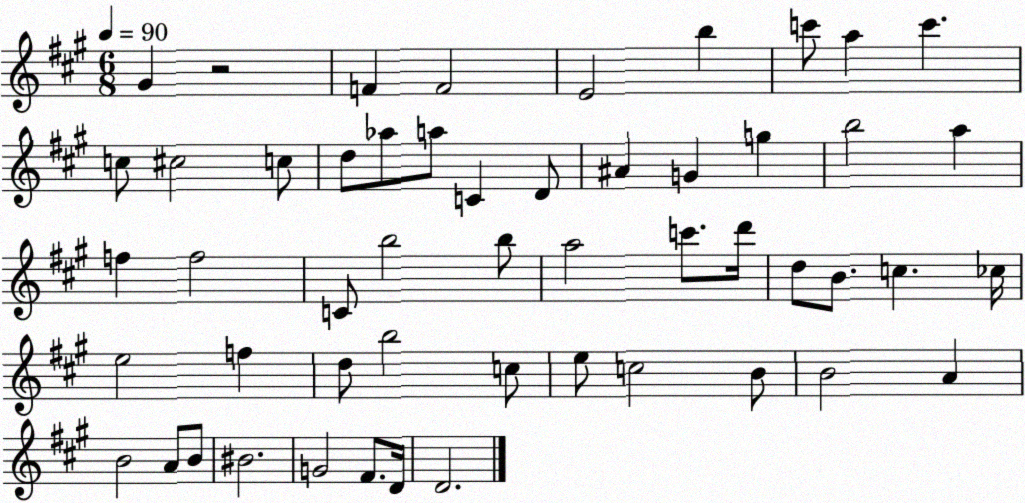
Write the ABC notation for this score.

X:1
T:
M:6/8
L:1/8
Q:1/4=90
K:A
G2 z4 | =F2 =F4 | E4 b2 | =c' a2 =c'3 |
=c ^c4 =c | d _a =a =C2 D | ^A2 =G2 =g2 | b4 a2 |
=f2 =f4 | =C b4 b | a4 =c'3/2 d'/2 | d B3/2 =c3 _c/2 |
e4 =f2 | d b4 =c | e =c4 B | B4 A2 |
B4 A B | ^B6 | =G4 F3/2 D/2 | D6 |]